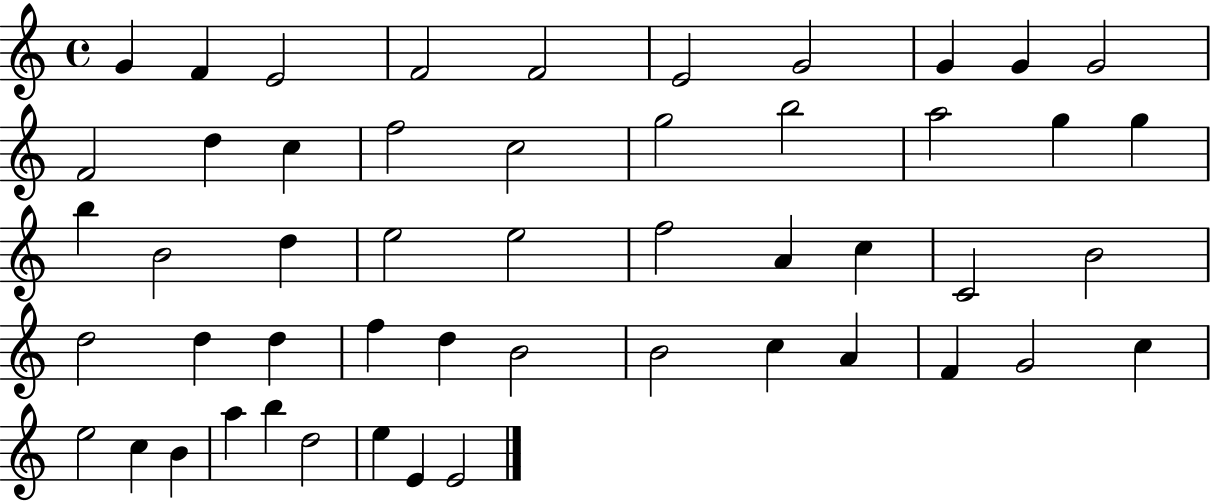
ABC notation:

X:1
T:
M:C
L:1/8
K:C
G2 F2 E4 | F4 F4 | E4 G4 | G2 G2 G4 |
F4 d2 c2 | f4 c4 | g4 b4 | a4 g2 g2 |
b2 B4 d2 | e4 e4 | f4 A2 c2 | C4 B4 |
d4 d2 d2 | f2 d2 B4 | B4 c2 A2 | F2 G4 c2 |
e4 c2 B2 | a2 b2 d4 | e2 E2 E4 |]